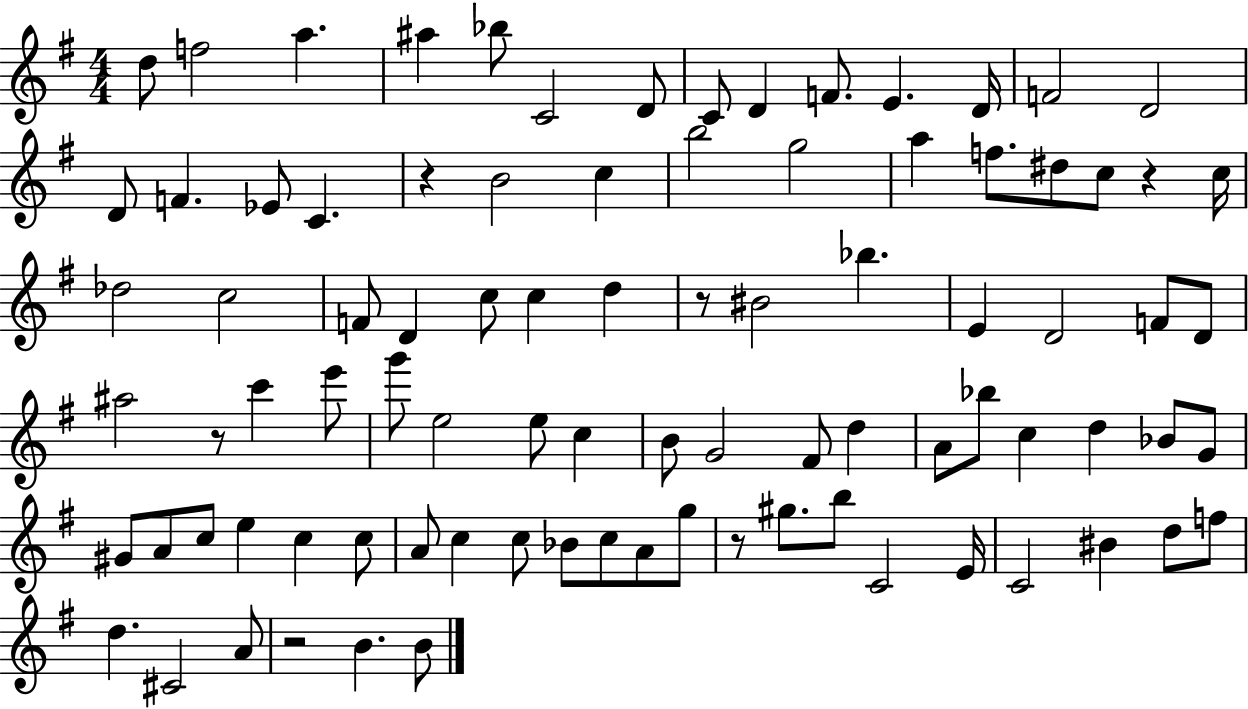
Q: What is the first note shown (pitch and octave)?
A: D5